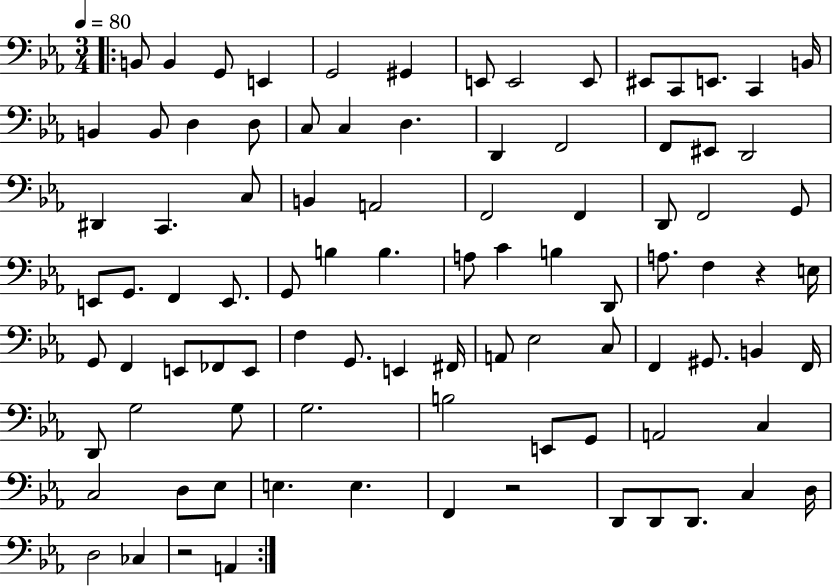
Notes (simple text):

B2/e B2/q G2/e E2/q G2/h G#2/q E2/e E2/h E2/e E#2/e C2/e E2/e. C2/q B2/s B2/q B2/e D3/q D3/e C3/e C3/q D3/q. D2/q F2/h F2/e E#2/e D2/h D#2/q C2/q. C3/e B2/q A2/h F2/h F2/q D2/e F2/h G2/e E2/e G2/e. F2/q E2/e. G2/e B3/q B3/q. A3/e C4/q B3/q D2/e A3/e. F3/q R/q E3/s G2/e F2/q E2/e Fb2/e E2/e F3/q G2/e. E2/q F#2/s A2/e Eb3/h C3/e F2/q G#2/e. B2/q F2/s D2/e G3/h G3/e G3/h. B3/h E2/e G2/e A2/h C3/q C3/h D3/e Eb3/e E3/q. E3/q. F2/q R/h D2/e D2/e D2/e. C3/q D3/s D3/h Cb3/q R/h A2/q